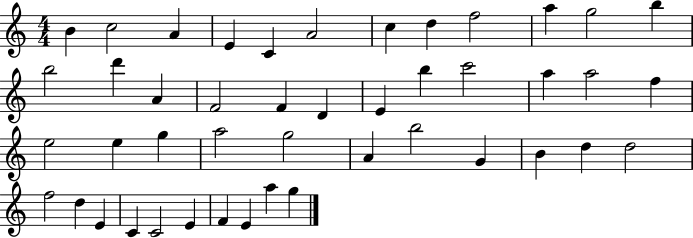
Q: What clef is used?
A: treble